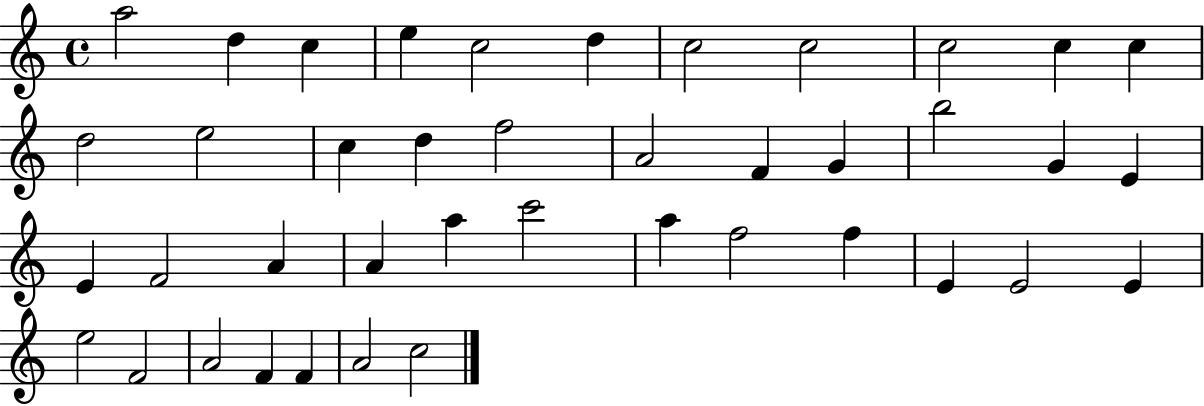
{
  \clef treble
  \time 4/4
  \defaultTimeSignature
  \key c \major
  a''2 d''4 c''4 | e''4 c''2 d''4 | c''2 c''2 | c''2 c''4 c''4 | \break d''2 e''2 | c''4 d''4 f''2 | a'2 f'4 g'4 | b''2 g'4 e'4 | \break e'4 f'2 a'4 | a'4 a''4 c'''2 | a''4 f''2 f''4 | e'4 e'2 e'4 | \break e''2 f'2 | a'2 f'4 f'4 | a'2 c''2 | \bar "|."
}